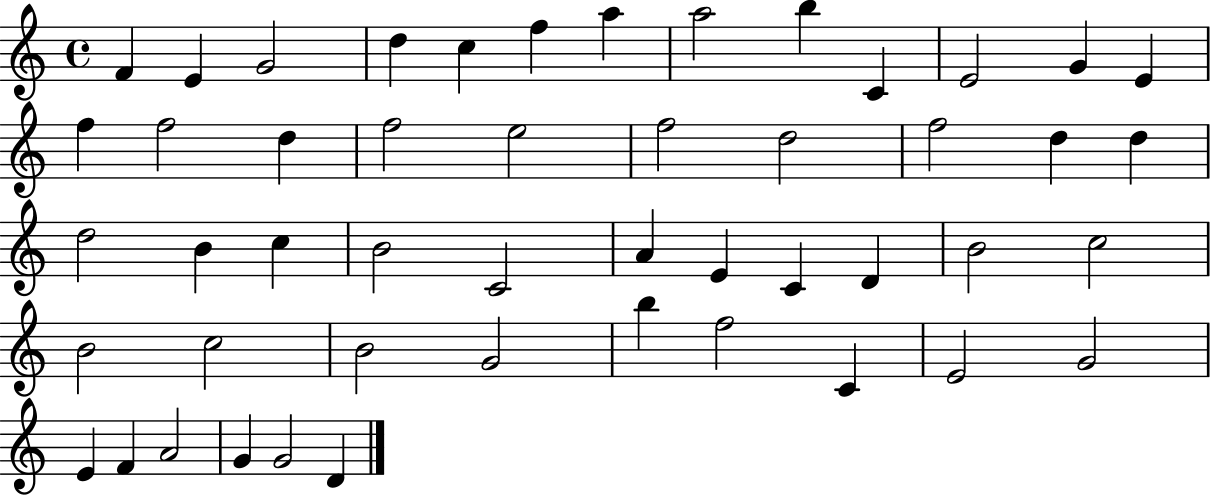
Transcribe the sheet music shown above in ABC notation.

X:1
T:
M:C
L:1/8
K:C
F2 E2 G4 | d2 c2 f2 a2 | a4 b2 C2 | E4 G2 E2 |
f2 f4 d2 | f4 e4 | f4 d4 | f4 d2 d2 |
d4 B2 c2 | B4 C4 | A2 E2 C2 D2 | B4 c4 |
B4 c4 | B4 G4 | b2 f4 C2 | E4 G4 |
E2 F2 A4 | G2 G4 D2 |]